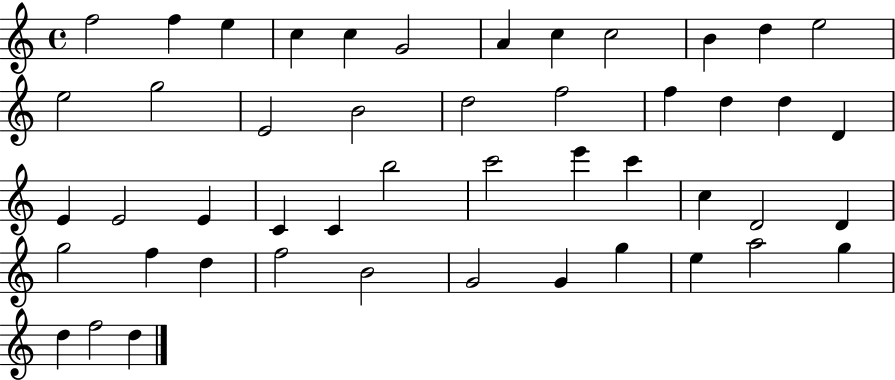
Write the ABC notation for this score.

X:1
T:
M:C
L:1/8
K:C
f4 f2 e2 | c2 c2 G4 | A2 c2 c4 | B2 d2 e4 |
e4 g4 | E4 B4 | d4 f4 | f2 d2 d2 D2 |
E2 E4 E2 | C2 C2 b4 | c'4 e'2 c'2 | c2 D4 D2 |
g4 f2 d2 | f4 B4 | G4 G2 g2 | e2 a4 g2 |
d2 f4 d2 |]